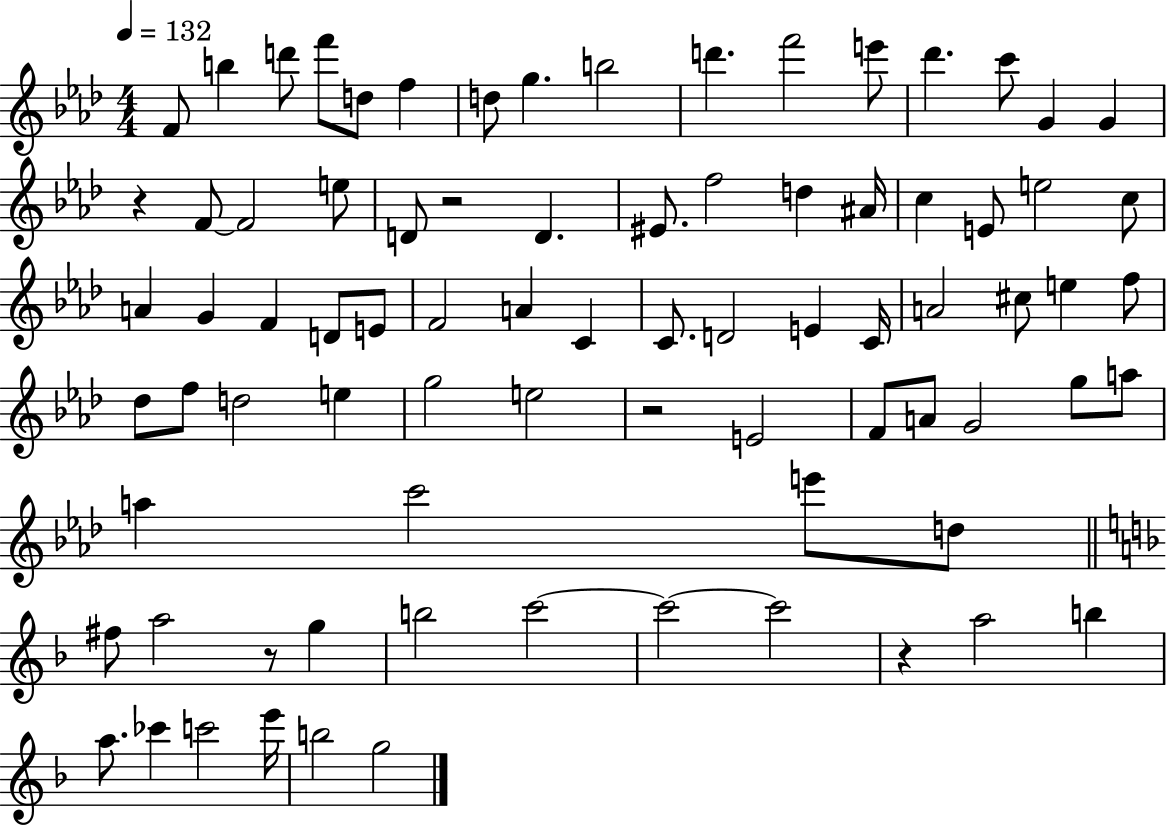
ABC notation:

X:1
T:
M:4/4
L:1/8
Q:1/4=132
K:Ab
F =b2 =d' f' =d f2 | =d g3 =b4 | =d'3 f'4 =e' | d'3 c' G2 G2 |
z2 F- F4 =e | =D z4 =D3 | ^E3/2 f4 =d2 ^A/2 | c2 =E =e4 c |
=A2 G2 F2 =D =E | F4 =A2 C2 | C3/2 =D4 =E2 C/2 | =A4 ^c =e2 f |
d f =d4 =e2 | g4 =e4 | z4 =E4 | F =A G4 g =a |
=a2 c'4 =e' =d ||
K:Dm
^f a4 z g2 | =b4 c'4- | c'4- c'4 | z2 a4 =b2 |
a3/2 _c'2 =c'4 e'/2 | =b4 g4 |]